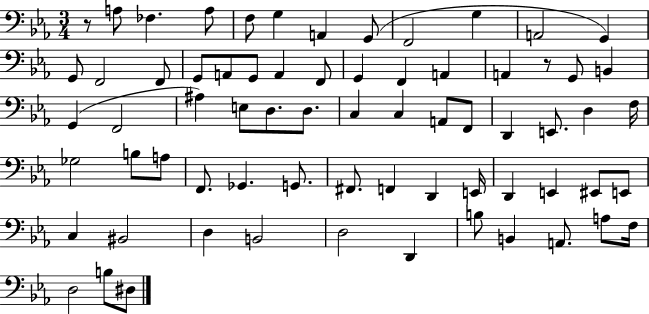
{
  \clef bass
  \numericTimeSignature
  \time 3/4
  \key ees \major
  r8 a8 fes4. a8 | f8 g4 a,4 g,8( | f,2 g4 | a,2 g,4) | \break g,8 f,2 f,8 | g,8 a,8 g,8 a,4 f,8 | g,4 f,4 a,4 | a,4 r8 g,8 b,4 | \break g,4( f,2 | ais4) e8 d8. d8. | c4 c4 a,8 f,8 | d,4 e,8. d4 f16 | \break ges2 b8 a8 | f,8. ges,4. g,8. | fis,8. f,4 d,4 e,16 | d,4 e,4 eis,8 e,8 | \break c4 bis,2 | d4 b,2 | d2 d,4 | b8 b,4 a,8. a8 f16 | \break d2 b8 dis8 | \bar "|."
}